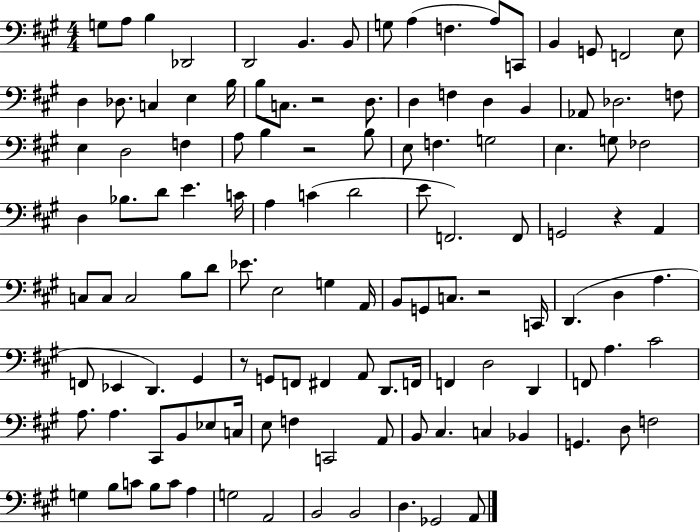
{
  \clef bass
  \numericTimeSignature
  \time 4/4
  \key a \major
  g8 a8 b4 des,2 | d,2 b,4. b,8 | g8 a4( f4. a8) c,8 | b,4 g,8 f,2 e8 | \break d4 des8. c4 e4 b16 | b8 c8. r2 d8. | d4 f4 d4 b,4 | aes,8 des2. f8 | \break e4 d2 f4 | a8 b4 r2 b8 | e8 f4. g2 | e4. g8 fes2 | \break d4 bes8. d'8 e'4. c'16 | a4 c'4( d'2 | e'8 f,2.) f,8 | g,2 r4 a,4 | \break c8 c8 c2 b8 d'8 | ees'8. e2 g4 a,16 | b,8 g,8 c8. r2 c,16 | d,4.( d4 a4. | \break f,8 ees,4 d,4.) gis,4 | r8 g,8 f,8 fis,4 a,8 d,8. f,16 | f,4 d2 d,4 | f,8 a4. cis'2 | \break a8. a4. cis,8 b,8 ees8 c16 | e8 f4 c,2 a,8 | b,8 cis4. c4 bes,4 | g,4. d8 f2 | \break g4 b8 c'8 b8 c'8 a4 | g2 a,2 | b,2 b,2 | d4. ges,2 a,8 | \break \bar "|."
}